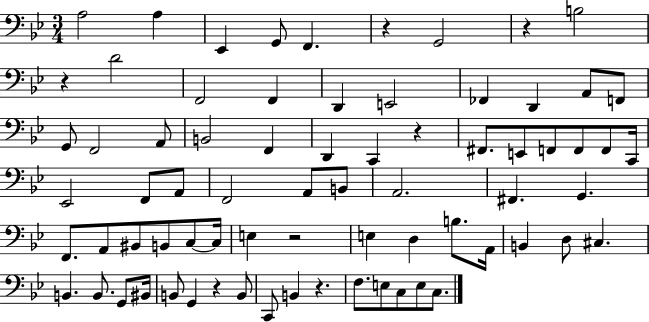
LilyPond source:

{
  \clef bass
  \numericTimeSignature
  \time 3/4
  \key bes \major
  a2 a4 | ees,4 g,8 f,4. | r4 g,2 | r4 b2 | \break r4 d'2 | f,2 f,4 | d,4 e,2 | fes,4 d,4 a,8 f,8 | \break g,8 f,2 a,8 | b,2 f,4 | d,4 c,4 r4 | fis,8. e,8 f,8 f,8 f,8 c,16 | \break ees,2 f,8 a,8 | f,2 a,8 b,8 | a,2. | fis,4. g,4. | \break f,8. a,8 bis,8 b,8 c8~ c16 | e4 r2 | e4 d4 b8. a,16 | b,4 d8 cis4. | \break b,4. b,8. g,8 bis,16 | b,8 g,4 r4 b,8 | c,8 b,4 r4. | f8. e8 c8 e8 c8. | \break \bar "|."
}